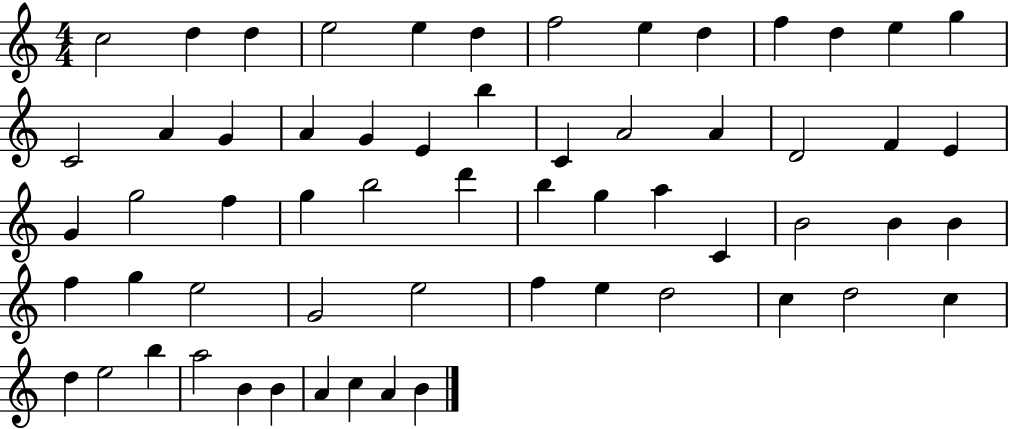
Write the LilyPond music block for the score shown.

{
  \clef treble
  \numericTimeSignature
  \time 4/4
  \key c \major
  c''2 d''4 d''4 | e''2 e''4 d''4 | f''2 e''4 d''4 | f''4 d''4 e''4 g''4 | \break c'2 a'4 g'4 | a'4 g'4 e'4 b''4 | c'4 a'2 a'4 | d'2 f'4 e'4 | \break g'4 g''2 f''4 | g''4 b''2 d'''4 | b''4 g''4 a''4 c'4 | b'2 b'4 b'4 | \break f''4 g''4 e''2 | g'2 e''2 | f''4 e''4 d''2 | c''4 d''2 c''4 | \break d''4 e''2 b''4 | a''2 b'4 b'4 | a'4 c''4 a'4 b'4 | \bar "|."
}